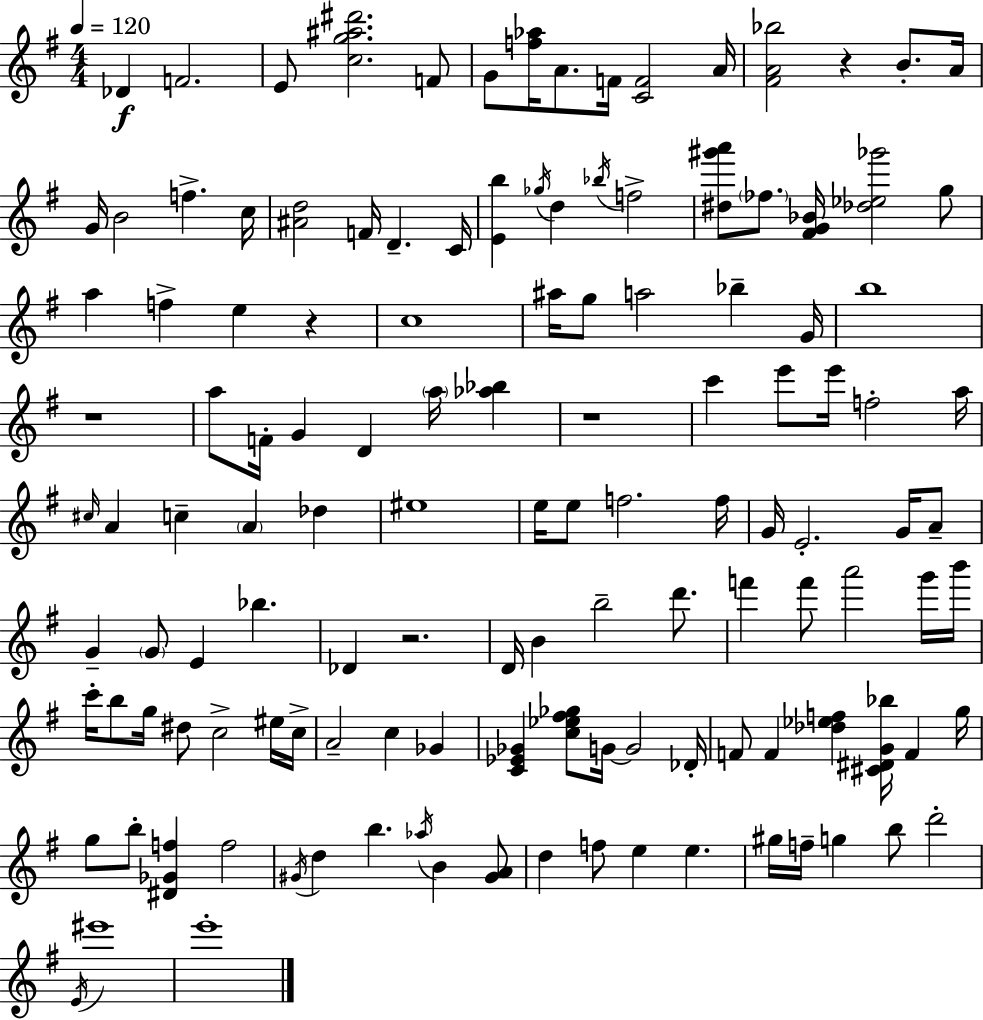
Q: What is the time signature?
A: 4/4